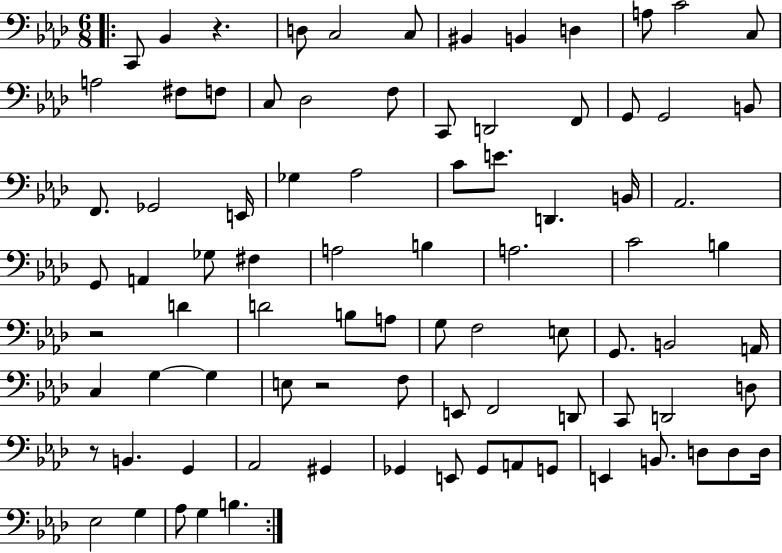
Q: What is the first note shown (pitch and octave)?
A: C2